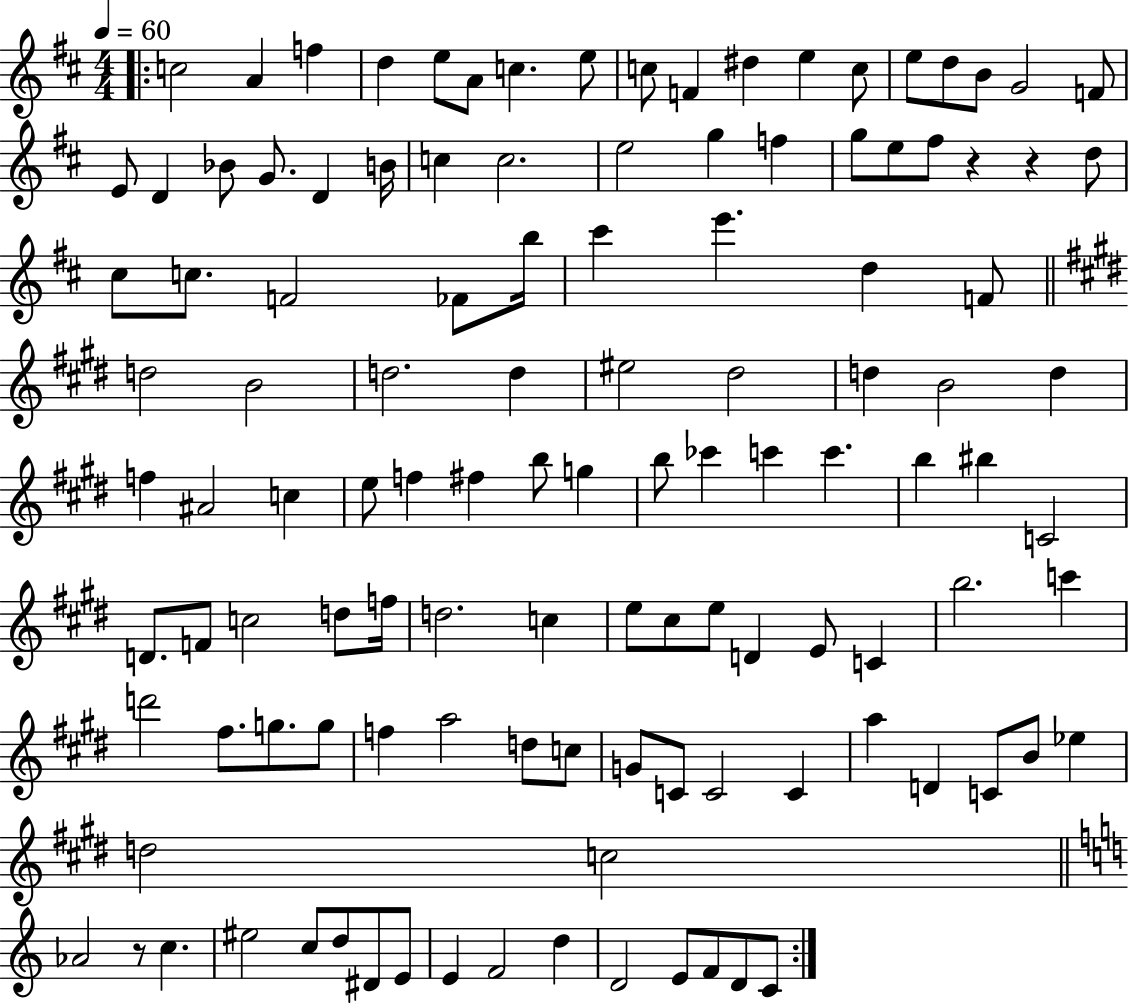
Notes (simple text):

C5/h A4/q F5/q D5/q E5/e A4/e C5/q. E5/e C5/e F4/q D#5/q E5/q C5/e E5/e D5/e B4/e G4/h F4/e E4/e D4/q Bb4/e G4/e. D4/q B4/s C5/q C5/h. E5/h G5/q F5/q G5/e E5/e F#5/e R/q R/q D5/e C#5/e C5/e. F4/h Fb4/e B5/s C#6/q E6/q. D5/q F4/e D5/h B4/h D5/h. D5/q E#5/h D#5/h D5/q B4/h D5/q F5/q A#4/h C5/q E5/e F5/q F#5/q B5/e G5/q B5/e Cb6/q C6/q C6/q. B5/q B#5/q C4/h D4/e. F4/e C5/h D5/e F5/s D5/h. C5/q E5/e C#5/e E5/e D4/q E4/e C4/q B5/h. C6/q D6/h F#5/e. G5/e. G5/e F5/q A5/h D5/e C5/e G4/e C4/e C4/h C4/q A5/q D4/q C4/e B4/e Eb5/q D5/h C5/h Ab4/h R/e C5/q. E#5/h C5/e D5/e D#4/e E4/e E4/q F4/h D5/q D4/h E4/e F4/e D4/e C4/e